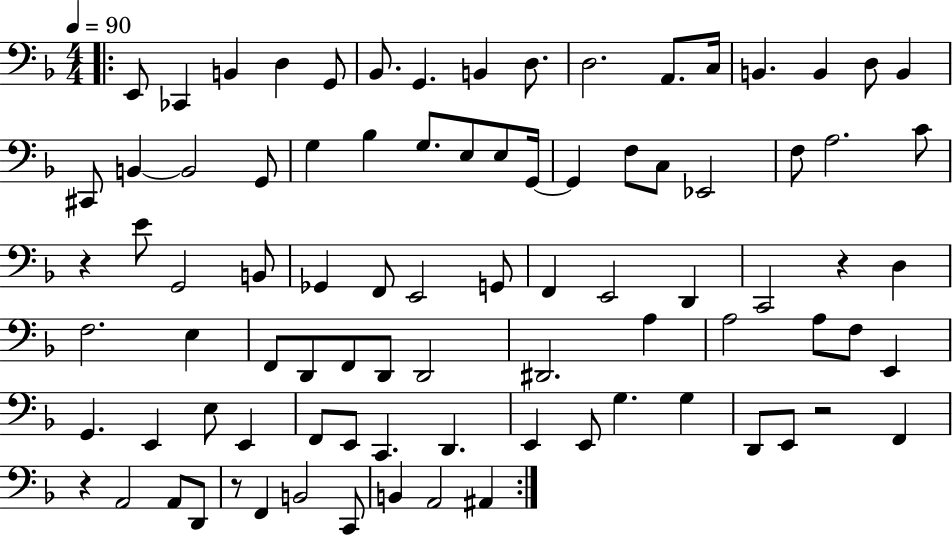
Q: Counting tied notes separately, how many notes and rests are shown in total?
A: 87